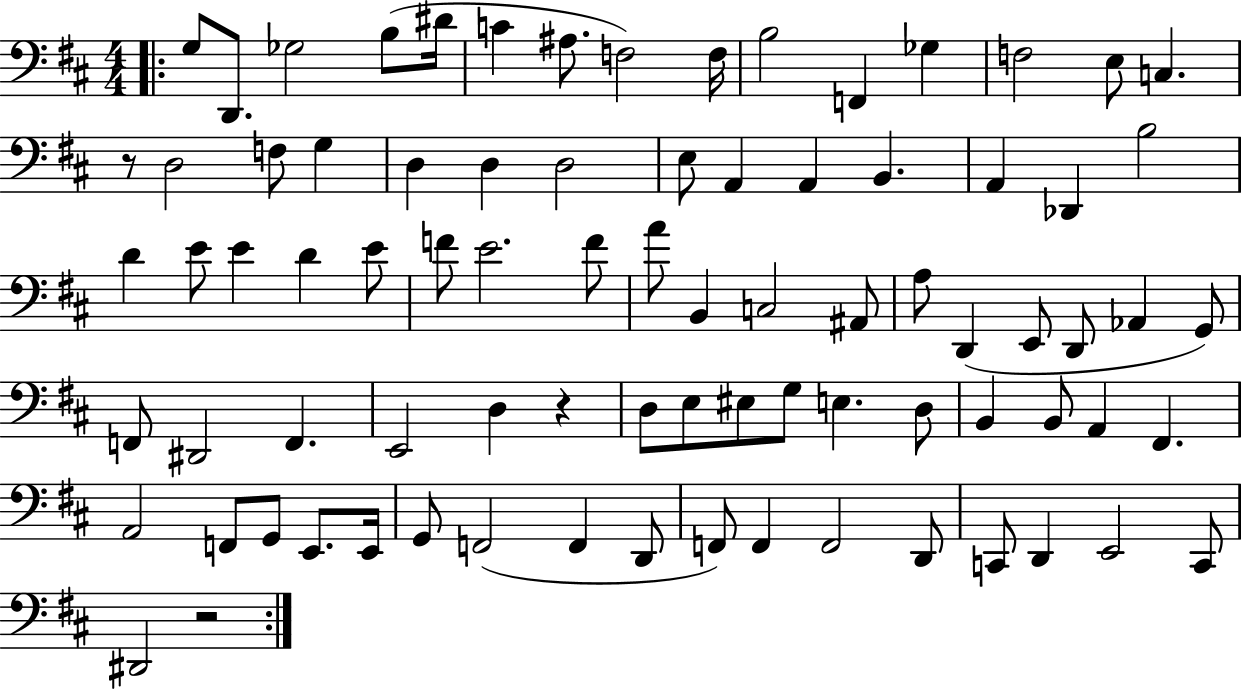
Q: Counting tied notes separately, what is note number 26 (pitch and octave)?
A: A2